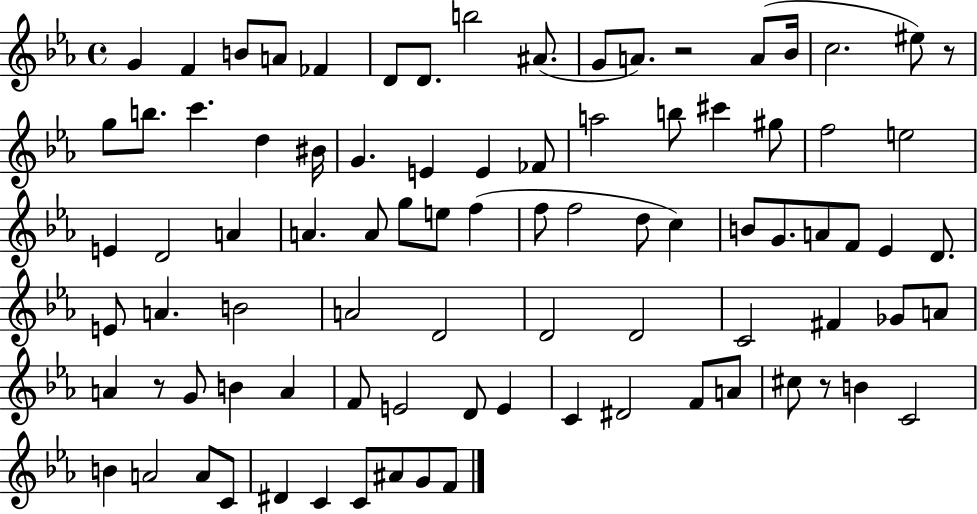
{
  \clef treble
  \time 4/4
  \defaultTimeSignature
  \key ees \major
  g'4 f'4 b'8 a'8 fes'4 | d'8 d'8. b''2 ais'8.( | g'8 a'8.) r2 a'8( bes'16 | c''2. eis''8) r8 | \break g''8 b''8. c'''4. d''4 bis'16 | g'4. e'4 e'4 fes'8 | a''2 b''8 cis'''4 gis''8 | f''2 e''2 | \break e'4 d'2 a'4 | a'4. a'8 g''8 e''8 f''4( | f''8 f''2 d''8 c''4) | b'8 g'8. a'8 f'8 ees'4 d'8. | \break e'8 a'4. b'2 | a'2 d'2 | d'2 d'2 | c'2 fis'4 ges'8 a'8 | \break a'4 r8 g'8 b'4 a'4 | f'8 e'2 d'8 e'4 | c'4 dis'2 f'8 a'8 | cis''8 r8 b'4 c'2 | \break b'4 a'2 a'8 c'8 | dis'4 c'4 c'8 ais'8 g'8 f'8 | \bar "|."
}